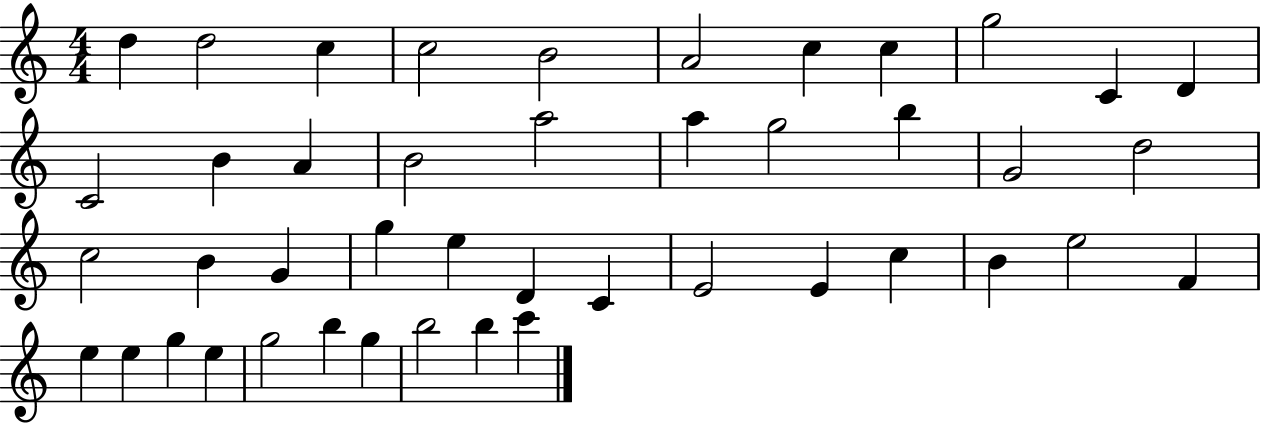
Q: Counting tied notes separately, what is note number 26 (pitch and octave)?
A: E5